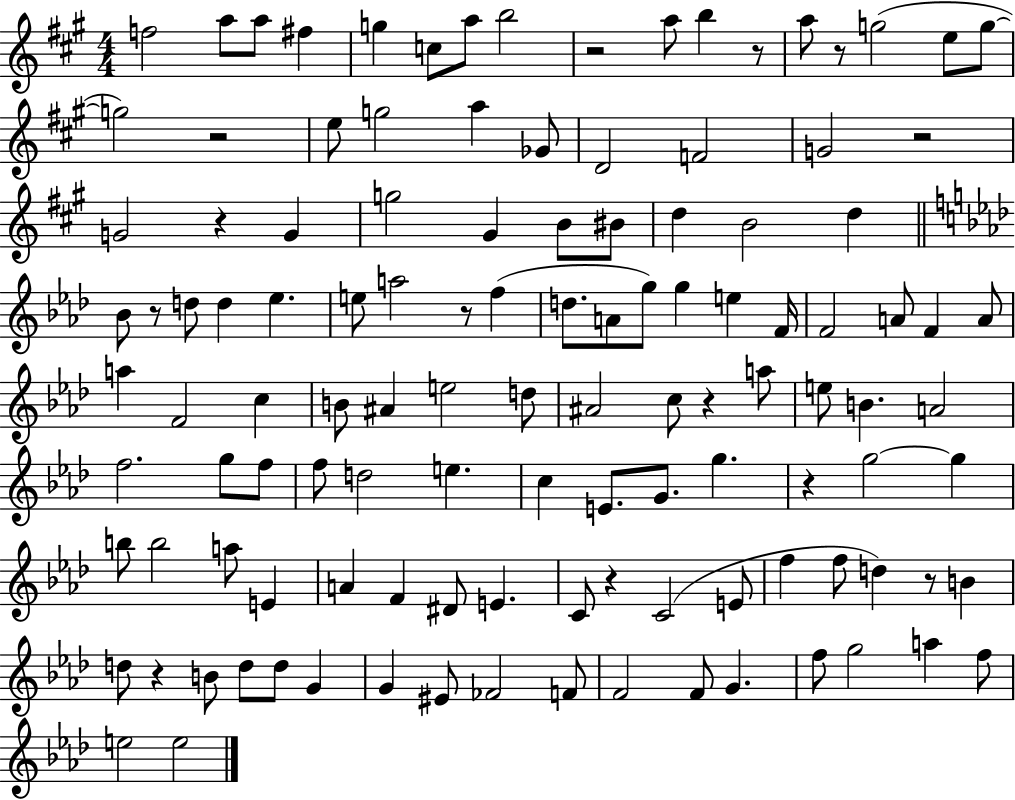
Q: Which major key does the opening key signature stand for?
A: A major